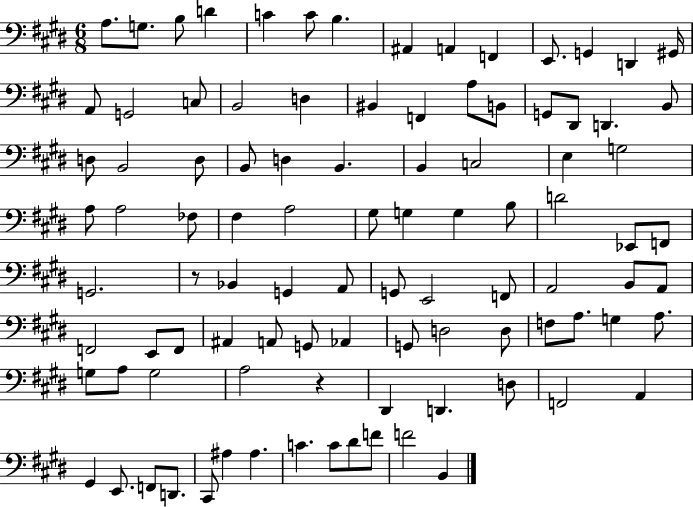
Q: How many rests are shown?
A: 2